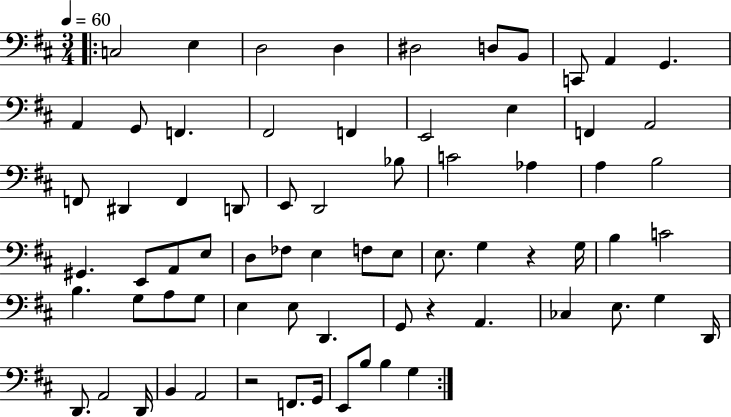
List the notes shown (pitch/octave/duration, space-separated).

C3/h E3/q D3/h D3/q D#3/h D3/e B2/e C2/e A2/q G2/q. A2/q G2/e F2/q. F#2/h F2/q E2/h E3/q F2/q A2/h F2/e D#2/q F2/q D2/e E2/e D2/h Bb3/e C4/h Ab3/q A3/q B3/h G#2/q. E2/e A2/e E3/e D3/e Fb3/e E3/q F3/e E3/e E3/e. G3/q R/q G3/s B3/q C4/h B3/q. G3/e A3/e G3/e E3/q E3/e D2/q. G2/e R/q A2/q. Cb3/q E3/e. G3/q D2/s D2/e. A2/h D2/s B2/q A2/h R/h F2/e. G2/s E2/e B3/e B3/q G3/q